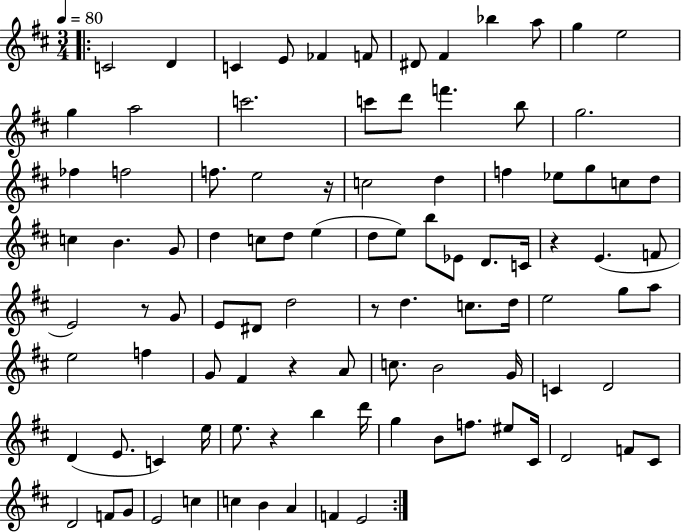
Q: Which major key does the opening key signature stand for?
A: D major